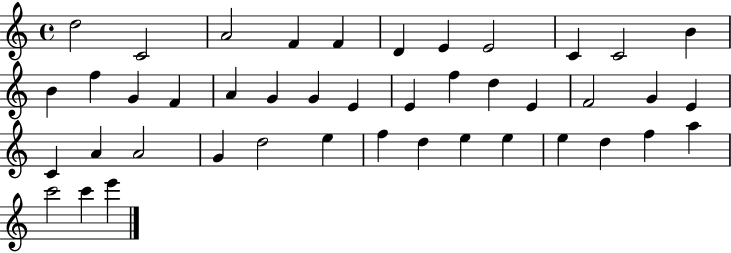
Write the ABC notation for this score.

X:1
T:
M:C
L:1/8
K:C
d4 C4 | A4 F2 F2 | D2 E2 E4 | C2 C4 B2 |
B2 f2 G2 F2 | A2 G2 G2 E2 | E2 f2 d2 E2 | F4 G2 E2 |
C2 A2 A4 | G2 d4 e2 | f2 d2 e2 e2 | e2 d2 f2 a2 |
c'4 c'2 e'2 |]